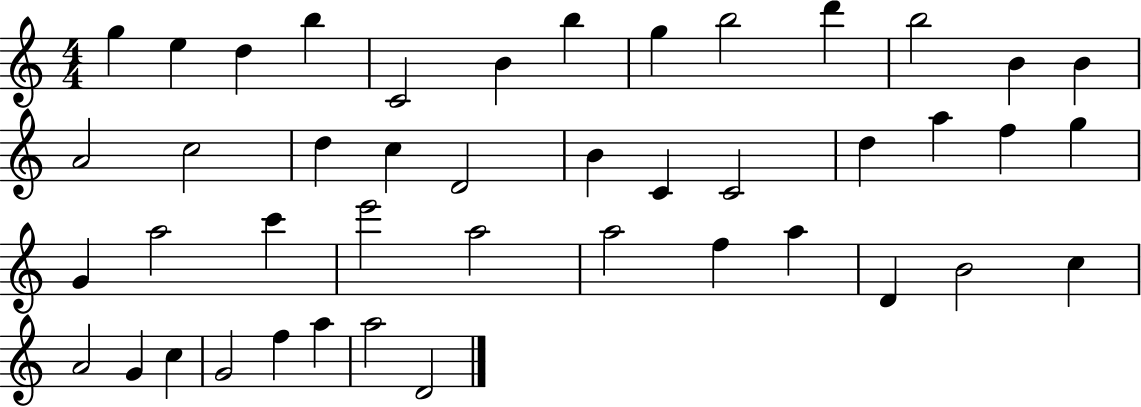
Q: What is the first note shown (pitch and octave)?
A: G5